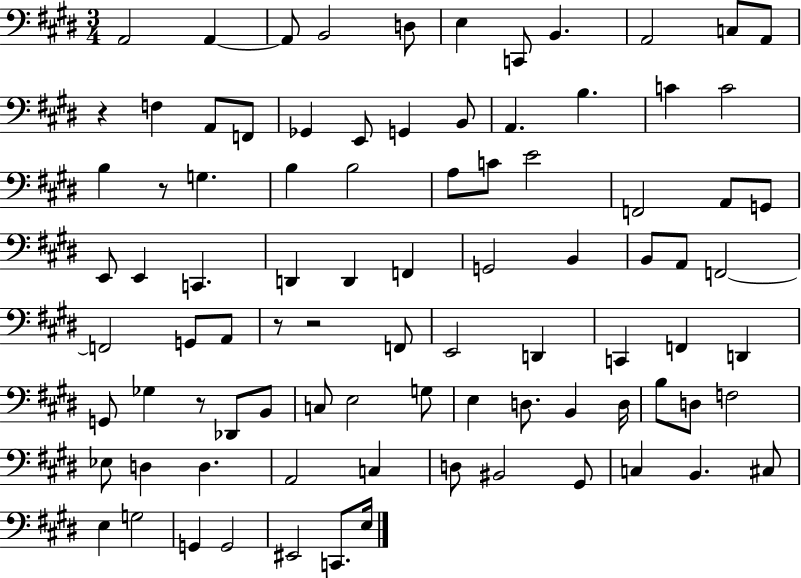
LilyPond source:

{
  \clef bass
  \numericTimeSignature
  \time 3/4
  \key e \major
  a,2 a,4~ | a,8 b,2 d8 | e4 c,8 b,4. | a,2 c8 a,8 | \break r4 f4 a,8 f,8 | ges,4 e,8 g,4 b,8 | a,4. b4. | c'4 c'2 | \break b4 r8 g4. | b4 b2 | a8 c'8 e'2 | f,2 a,8 g,8 | \break e,8 e,4 c,4. | d,4 d,4 f,4 | g,2 b,4 | b,8 a,8 f,2~ | \break f,2 g,8 a,8 | r8 r2 f,8 | e,2 d,4 | c,4 f,4 d,4 | \break g,8 ges4 r8 des,8 b,8 | c8 e2 g8 | e4 d8. b,4 d16 | b8 d8 f2 | \break ees8 d4 d4. | a,2 c4 | d8 bis,2 gis,8 | c4 b,4. cis8 | \break e4 g2 | g,4 g,2 | eis,2 c,8. e16 | \bar "|."
}